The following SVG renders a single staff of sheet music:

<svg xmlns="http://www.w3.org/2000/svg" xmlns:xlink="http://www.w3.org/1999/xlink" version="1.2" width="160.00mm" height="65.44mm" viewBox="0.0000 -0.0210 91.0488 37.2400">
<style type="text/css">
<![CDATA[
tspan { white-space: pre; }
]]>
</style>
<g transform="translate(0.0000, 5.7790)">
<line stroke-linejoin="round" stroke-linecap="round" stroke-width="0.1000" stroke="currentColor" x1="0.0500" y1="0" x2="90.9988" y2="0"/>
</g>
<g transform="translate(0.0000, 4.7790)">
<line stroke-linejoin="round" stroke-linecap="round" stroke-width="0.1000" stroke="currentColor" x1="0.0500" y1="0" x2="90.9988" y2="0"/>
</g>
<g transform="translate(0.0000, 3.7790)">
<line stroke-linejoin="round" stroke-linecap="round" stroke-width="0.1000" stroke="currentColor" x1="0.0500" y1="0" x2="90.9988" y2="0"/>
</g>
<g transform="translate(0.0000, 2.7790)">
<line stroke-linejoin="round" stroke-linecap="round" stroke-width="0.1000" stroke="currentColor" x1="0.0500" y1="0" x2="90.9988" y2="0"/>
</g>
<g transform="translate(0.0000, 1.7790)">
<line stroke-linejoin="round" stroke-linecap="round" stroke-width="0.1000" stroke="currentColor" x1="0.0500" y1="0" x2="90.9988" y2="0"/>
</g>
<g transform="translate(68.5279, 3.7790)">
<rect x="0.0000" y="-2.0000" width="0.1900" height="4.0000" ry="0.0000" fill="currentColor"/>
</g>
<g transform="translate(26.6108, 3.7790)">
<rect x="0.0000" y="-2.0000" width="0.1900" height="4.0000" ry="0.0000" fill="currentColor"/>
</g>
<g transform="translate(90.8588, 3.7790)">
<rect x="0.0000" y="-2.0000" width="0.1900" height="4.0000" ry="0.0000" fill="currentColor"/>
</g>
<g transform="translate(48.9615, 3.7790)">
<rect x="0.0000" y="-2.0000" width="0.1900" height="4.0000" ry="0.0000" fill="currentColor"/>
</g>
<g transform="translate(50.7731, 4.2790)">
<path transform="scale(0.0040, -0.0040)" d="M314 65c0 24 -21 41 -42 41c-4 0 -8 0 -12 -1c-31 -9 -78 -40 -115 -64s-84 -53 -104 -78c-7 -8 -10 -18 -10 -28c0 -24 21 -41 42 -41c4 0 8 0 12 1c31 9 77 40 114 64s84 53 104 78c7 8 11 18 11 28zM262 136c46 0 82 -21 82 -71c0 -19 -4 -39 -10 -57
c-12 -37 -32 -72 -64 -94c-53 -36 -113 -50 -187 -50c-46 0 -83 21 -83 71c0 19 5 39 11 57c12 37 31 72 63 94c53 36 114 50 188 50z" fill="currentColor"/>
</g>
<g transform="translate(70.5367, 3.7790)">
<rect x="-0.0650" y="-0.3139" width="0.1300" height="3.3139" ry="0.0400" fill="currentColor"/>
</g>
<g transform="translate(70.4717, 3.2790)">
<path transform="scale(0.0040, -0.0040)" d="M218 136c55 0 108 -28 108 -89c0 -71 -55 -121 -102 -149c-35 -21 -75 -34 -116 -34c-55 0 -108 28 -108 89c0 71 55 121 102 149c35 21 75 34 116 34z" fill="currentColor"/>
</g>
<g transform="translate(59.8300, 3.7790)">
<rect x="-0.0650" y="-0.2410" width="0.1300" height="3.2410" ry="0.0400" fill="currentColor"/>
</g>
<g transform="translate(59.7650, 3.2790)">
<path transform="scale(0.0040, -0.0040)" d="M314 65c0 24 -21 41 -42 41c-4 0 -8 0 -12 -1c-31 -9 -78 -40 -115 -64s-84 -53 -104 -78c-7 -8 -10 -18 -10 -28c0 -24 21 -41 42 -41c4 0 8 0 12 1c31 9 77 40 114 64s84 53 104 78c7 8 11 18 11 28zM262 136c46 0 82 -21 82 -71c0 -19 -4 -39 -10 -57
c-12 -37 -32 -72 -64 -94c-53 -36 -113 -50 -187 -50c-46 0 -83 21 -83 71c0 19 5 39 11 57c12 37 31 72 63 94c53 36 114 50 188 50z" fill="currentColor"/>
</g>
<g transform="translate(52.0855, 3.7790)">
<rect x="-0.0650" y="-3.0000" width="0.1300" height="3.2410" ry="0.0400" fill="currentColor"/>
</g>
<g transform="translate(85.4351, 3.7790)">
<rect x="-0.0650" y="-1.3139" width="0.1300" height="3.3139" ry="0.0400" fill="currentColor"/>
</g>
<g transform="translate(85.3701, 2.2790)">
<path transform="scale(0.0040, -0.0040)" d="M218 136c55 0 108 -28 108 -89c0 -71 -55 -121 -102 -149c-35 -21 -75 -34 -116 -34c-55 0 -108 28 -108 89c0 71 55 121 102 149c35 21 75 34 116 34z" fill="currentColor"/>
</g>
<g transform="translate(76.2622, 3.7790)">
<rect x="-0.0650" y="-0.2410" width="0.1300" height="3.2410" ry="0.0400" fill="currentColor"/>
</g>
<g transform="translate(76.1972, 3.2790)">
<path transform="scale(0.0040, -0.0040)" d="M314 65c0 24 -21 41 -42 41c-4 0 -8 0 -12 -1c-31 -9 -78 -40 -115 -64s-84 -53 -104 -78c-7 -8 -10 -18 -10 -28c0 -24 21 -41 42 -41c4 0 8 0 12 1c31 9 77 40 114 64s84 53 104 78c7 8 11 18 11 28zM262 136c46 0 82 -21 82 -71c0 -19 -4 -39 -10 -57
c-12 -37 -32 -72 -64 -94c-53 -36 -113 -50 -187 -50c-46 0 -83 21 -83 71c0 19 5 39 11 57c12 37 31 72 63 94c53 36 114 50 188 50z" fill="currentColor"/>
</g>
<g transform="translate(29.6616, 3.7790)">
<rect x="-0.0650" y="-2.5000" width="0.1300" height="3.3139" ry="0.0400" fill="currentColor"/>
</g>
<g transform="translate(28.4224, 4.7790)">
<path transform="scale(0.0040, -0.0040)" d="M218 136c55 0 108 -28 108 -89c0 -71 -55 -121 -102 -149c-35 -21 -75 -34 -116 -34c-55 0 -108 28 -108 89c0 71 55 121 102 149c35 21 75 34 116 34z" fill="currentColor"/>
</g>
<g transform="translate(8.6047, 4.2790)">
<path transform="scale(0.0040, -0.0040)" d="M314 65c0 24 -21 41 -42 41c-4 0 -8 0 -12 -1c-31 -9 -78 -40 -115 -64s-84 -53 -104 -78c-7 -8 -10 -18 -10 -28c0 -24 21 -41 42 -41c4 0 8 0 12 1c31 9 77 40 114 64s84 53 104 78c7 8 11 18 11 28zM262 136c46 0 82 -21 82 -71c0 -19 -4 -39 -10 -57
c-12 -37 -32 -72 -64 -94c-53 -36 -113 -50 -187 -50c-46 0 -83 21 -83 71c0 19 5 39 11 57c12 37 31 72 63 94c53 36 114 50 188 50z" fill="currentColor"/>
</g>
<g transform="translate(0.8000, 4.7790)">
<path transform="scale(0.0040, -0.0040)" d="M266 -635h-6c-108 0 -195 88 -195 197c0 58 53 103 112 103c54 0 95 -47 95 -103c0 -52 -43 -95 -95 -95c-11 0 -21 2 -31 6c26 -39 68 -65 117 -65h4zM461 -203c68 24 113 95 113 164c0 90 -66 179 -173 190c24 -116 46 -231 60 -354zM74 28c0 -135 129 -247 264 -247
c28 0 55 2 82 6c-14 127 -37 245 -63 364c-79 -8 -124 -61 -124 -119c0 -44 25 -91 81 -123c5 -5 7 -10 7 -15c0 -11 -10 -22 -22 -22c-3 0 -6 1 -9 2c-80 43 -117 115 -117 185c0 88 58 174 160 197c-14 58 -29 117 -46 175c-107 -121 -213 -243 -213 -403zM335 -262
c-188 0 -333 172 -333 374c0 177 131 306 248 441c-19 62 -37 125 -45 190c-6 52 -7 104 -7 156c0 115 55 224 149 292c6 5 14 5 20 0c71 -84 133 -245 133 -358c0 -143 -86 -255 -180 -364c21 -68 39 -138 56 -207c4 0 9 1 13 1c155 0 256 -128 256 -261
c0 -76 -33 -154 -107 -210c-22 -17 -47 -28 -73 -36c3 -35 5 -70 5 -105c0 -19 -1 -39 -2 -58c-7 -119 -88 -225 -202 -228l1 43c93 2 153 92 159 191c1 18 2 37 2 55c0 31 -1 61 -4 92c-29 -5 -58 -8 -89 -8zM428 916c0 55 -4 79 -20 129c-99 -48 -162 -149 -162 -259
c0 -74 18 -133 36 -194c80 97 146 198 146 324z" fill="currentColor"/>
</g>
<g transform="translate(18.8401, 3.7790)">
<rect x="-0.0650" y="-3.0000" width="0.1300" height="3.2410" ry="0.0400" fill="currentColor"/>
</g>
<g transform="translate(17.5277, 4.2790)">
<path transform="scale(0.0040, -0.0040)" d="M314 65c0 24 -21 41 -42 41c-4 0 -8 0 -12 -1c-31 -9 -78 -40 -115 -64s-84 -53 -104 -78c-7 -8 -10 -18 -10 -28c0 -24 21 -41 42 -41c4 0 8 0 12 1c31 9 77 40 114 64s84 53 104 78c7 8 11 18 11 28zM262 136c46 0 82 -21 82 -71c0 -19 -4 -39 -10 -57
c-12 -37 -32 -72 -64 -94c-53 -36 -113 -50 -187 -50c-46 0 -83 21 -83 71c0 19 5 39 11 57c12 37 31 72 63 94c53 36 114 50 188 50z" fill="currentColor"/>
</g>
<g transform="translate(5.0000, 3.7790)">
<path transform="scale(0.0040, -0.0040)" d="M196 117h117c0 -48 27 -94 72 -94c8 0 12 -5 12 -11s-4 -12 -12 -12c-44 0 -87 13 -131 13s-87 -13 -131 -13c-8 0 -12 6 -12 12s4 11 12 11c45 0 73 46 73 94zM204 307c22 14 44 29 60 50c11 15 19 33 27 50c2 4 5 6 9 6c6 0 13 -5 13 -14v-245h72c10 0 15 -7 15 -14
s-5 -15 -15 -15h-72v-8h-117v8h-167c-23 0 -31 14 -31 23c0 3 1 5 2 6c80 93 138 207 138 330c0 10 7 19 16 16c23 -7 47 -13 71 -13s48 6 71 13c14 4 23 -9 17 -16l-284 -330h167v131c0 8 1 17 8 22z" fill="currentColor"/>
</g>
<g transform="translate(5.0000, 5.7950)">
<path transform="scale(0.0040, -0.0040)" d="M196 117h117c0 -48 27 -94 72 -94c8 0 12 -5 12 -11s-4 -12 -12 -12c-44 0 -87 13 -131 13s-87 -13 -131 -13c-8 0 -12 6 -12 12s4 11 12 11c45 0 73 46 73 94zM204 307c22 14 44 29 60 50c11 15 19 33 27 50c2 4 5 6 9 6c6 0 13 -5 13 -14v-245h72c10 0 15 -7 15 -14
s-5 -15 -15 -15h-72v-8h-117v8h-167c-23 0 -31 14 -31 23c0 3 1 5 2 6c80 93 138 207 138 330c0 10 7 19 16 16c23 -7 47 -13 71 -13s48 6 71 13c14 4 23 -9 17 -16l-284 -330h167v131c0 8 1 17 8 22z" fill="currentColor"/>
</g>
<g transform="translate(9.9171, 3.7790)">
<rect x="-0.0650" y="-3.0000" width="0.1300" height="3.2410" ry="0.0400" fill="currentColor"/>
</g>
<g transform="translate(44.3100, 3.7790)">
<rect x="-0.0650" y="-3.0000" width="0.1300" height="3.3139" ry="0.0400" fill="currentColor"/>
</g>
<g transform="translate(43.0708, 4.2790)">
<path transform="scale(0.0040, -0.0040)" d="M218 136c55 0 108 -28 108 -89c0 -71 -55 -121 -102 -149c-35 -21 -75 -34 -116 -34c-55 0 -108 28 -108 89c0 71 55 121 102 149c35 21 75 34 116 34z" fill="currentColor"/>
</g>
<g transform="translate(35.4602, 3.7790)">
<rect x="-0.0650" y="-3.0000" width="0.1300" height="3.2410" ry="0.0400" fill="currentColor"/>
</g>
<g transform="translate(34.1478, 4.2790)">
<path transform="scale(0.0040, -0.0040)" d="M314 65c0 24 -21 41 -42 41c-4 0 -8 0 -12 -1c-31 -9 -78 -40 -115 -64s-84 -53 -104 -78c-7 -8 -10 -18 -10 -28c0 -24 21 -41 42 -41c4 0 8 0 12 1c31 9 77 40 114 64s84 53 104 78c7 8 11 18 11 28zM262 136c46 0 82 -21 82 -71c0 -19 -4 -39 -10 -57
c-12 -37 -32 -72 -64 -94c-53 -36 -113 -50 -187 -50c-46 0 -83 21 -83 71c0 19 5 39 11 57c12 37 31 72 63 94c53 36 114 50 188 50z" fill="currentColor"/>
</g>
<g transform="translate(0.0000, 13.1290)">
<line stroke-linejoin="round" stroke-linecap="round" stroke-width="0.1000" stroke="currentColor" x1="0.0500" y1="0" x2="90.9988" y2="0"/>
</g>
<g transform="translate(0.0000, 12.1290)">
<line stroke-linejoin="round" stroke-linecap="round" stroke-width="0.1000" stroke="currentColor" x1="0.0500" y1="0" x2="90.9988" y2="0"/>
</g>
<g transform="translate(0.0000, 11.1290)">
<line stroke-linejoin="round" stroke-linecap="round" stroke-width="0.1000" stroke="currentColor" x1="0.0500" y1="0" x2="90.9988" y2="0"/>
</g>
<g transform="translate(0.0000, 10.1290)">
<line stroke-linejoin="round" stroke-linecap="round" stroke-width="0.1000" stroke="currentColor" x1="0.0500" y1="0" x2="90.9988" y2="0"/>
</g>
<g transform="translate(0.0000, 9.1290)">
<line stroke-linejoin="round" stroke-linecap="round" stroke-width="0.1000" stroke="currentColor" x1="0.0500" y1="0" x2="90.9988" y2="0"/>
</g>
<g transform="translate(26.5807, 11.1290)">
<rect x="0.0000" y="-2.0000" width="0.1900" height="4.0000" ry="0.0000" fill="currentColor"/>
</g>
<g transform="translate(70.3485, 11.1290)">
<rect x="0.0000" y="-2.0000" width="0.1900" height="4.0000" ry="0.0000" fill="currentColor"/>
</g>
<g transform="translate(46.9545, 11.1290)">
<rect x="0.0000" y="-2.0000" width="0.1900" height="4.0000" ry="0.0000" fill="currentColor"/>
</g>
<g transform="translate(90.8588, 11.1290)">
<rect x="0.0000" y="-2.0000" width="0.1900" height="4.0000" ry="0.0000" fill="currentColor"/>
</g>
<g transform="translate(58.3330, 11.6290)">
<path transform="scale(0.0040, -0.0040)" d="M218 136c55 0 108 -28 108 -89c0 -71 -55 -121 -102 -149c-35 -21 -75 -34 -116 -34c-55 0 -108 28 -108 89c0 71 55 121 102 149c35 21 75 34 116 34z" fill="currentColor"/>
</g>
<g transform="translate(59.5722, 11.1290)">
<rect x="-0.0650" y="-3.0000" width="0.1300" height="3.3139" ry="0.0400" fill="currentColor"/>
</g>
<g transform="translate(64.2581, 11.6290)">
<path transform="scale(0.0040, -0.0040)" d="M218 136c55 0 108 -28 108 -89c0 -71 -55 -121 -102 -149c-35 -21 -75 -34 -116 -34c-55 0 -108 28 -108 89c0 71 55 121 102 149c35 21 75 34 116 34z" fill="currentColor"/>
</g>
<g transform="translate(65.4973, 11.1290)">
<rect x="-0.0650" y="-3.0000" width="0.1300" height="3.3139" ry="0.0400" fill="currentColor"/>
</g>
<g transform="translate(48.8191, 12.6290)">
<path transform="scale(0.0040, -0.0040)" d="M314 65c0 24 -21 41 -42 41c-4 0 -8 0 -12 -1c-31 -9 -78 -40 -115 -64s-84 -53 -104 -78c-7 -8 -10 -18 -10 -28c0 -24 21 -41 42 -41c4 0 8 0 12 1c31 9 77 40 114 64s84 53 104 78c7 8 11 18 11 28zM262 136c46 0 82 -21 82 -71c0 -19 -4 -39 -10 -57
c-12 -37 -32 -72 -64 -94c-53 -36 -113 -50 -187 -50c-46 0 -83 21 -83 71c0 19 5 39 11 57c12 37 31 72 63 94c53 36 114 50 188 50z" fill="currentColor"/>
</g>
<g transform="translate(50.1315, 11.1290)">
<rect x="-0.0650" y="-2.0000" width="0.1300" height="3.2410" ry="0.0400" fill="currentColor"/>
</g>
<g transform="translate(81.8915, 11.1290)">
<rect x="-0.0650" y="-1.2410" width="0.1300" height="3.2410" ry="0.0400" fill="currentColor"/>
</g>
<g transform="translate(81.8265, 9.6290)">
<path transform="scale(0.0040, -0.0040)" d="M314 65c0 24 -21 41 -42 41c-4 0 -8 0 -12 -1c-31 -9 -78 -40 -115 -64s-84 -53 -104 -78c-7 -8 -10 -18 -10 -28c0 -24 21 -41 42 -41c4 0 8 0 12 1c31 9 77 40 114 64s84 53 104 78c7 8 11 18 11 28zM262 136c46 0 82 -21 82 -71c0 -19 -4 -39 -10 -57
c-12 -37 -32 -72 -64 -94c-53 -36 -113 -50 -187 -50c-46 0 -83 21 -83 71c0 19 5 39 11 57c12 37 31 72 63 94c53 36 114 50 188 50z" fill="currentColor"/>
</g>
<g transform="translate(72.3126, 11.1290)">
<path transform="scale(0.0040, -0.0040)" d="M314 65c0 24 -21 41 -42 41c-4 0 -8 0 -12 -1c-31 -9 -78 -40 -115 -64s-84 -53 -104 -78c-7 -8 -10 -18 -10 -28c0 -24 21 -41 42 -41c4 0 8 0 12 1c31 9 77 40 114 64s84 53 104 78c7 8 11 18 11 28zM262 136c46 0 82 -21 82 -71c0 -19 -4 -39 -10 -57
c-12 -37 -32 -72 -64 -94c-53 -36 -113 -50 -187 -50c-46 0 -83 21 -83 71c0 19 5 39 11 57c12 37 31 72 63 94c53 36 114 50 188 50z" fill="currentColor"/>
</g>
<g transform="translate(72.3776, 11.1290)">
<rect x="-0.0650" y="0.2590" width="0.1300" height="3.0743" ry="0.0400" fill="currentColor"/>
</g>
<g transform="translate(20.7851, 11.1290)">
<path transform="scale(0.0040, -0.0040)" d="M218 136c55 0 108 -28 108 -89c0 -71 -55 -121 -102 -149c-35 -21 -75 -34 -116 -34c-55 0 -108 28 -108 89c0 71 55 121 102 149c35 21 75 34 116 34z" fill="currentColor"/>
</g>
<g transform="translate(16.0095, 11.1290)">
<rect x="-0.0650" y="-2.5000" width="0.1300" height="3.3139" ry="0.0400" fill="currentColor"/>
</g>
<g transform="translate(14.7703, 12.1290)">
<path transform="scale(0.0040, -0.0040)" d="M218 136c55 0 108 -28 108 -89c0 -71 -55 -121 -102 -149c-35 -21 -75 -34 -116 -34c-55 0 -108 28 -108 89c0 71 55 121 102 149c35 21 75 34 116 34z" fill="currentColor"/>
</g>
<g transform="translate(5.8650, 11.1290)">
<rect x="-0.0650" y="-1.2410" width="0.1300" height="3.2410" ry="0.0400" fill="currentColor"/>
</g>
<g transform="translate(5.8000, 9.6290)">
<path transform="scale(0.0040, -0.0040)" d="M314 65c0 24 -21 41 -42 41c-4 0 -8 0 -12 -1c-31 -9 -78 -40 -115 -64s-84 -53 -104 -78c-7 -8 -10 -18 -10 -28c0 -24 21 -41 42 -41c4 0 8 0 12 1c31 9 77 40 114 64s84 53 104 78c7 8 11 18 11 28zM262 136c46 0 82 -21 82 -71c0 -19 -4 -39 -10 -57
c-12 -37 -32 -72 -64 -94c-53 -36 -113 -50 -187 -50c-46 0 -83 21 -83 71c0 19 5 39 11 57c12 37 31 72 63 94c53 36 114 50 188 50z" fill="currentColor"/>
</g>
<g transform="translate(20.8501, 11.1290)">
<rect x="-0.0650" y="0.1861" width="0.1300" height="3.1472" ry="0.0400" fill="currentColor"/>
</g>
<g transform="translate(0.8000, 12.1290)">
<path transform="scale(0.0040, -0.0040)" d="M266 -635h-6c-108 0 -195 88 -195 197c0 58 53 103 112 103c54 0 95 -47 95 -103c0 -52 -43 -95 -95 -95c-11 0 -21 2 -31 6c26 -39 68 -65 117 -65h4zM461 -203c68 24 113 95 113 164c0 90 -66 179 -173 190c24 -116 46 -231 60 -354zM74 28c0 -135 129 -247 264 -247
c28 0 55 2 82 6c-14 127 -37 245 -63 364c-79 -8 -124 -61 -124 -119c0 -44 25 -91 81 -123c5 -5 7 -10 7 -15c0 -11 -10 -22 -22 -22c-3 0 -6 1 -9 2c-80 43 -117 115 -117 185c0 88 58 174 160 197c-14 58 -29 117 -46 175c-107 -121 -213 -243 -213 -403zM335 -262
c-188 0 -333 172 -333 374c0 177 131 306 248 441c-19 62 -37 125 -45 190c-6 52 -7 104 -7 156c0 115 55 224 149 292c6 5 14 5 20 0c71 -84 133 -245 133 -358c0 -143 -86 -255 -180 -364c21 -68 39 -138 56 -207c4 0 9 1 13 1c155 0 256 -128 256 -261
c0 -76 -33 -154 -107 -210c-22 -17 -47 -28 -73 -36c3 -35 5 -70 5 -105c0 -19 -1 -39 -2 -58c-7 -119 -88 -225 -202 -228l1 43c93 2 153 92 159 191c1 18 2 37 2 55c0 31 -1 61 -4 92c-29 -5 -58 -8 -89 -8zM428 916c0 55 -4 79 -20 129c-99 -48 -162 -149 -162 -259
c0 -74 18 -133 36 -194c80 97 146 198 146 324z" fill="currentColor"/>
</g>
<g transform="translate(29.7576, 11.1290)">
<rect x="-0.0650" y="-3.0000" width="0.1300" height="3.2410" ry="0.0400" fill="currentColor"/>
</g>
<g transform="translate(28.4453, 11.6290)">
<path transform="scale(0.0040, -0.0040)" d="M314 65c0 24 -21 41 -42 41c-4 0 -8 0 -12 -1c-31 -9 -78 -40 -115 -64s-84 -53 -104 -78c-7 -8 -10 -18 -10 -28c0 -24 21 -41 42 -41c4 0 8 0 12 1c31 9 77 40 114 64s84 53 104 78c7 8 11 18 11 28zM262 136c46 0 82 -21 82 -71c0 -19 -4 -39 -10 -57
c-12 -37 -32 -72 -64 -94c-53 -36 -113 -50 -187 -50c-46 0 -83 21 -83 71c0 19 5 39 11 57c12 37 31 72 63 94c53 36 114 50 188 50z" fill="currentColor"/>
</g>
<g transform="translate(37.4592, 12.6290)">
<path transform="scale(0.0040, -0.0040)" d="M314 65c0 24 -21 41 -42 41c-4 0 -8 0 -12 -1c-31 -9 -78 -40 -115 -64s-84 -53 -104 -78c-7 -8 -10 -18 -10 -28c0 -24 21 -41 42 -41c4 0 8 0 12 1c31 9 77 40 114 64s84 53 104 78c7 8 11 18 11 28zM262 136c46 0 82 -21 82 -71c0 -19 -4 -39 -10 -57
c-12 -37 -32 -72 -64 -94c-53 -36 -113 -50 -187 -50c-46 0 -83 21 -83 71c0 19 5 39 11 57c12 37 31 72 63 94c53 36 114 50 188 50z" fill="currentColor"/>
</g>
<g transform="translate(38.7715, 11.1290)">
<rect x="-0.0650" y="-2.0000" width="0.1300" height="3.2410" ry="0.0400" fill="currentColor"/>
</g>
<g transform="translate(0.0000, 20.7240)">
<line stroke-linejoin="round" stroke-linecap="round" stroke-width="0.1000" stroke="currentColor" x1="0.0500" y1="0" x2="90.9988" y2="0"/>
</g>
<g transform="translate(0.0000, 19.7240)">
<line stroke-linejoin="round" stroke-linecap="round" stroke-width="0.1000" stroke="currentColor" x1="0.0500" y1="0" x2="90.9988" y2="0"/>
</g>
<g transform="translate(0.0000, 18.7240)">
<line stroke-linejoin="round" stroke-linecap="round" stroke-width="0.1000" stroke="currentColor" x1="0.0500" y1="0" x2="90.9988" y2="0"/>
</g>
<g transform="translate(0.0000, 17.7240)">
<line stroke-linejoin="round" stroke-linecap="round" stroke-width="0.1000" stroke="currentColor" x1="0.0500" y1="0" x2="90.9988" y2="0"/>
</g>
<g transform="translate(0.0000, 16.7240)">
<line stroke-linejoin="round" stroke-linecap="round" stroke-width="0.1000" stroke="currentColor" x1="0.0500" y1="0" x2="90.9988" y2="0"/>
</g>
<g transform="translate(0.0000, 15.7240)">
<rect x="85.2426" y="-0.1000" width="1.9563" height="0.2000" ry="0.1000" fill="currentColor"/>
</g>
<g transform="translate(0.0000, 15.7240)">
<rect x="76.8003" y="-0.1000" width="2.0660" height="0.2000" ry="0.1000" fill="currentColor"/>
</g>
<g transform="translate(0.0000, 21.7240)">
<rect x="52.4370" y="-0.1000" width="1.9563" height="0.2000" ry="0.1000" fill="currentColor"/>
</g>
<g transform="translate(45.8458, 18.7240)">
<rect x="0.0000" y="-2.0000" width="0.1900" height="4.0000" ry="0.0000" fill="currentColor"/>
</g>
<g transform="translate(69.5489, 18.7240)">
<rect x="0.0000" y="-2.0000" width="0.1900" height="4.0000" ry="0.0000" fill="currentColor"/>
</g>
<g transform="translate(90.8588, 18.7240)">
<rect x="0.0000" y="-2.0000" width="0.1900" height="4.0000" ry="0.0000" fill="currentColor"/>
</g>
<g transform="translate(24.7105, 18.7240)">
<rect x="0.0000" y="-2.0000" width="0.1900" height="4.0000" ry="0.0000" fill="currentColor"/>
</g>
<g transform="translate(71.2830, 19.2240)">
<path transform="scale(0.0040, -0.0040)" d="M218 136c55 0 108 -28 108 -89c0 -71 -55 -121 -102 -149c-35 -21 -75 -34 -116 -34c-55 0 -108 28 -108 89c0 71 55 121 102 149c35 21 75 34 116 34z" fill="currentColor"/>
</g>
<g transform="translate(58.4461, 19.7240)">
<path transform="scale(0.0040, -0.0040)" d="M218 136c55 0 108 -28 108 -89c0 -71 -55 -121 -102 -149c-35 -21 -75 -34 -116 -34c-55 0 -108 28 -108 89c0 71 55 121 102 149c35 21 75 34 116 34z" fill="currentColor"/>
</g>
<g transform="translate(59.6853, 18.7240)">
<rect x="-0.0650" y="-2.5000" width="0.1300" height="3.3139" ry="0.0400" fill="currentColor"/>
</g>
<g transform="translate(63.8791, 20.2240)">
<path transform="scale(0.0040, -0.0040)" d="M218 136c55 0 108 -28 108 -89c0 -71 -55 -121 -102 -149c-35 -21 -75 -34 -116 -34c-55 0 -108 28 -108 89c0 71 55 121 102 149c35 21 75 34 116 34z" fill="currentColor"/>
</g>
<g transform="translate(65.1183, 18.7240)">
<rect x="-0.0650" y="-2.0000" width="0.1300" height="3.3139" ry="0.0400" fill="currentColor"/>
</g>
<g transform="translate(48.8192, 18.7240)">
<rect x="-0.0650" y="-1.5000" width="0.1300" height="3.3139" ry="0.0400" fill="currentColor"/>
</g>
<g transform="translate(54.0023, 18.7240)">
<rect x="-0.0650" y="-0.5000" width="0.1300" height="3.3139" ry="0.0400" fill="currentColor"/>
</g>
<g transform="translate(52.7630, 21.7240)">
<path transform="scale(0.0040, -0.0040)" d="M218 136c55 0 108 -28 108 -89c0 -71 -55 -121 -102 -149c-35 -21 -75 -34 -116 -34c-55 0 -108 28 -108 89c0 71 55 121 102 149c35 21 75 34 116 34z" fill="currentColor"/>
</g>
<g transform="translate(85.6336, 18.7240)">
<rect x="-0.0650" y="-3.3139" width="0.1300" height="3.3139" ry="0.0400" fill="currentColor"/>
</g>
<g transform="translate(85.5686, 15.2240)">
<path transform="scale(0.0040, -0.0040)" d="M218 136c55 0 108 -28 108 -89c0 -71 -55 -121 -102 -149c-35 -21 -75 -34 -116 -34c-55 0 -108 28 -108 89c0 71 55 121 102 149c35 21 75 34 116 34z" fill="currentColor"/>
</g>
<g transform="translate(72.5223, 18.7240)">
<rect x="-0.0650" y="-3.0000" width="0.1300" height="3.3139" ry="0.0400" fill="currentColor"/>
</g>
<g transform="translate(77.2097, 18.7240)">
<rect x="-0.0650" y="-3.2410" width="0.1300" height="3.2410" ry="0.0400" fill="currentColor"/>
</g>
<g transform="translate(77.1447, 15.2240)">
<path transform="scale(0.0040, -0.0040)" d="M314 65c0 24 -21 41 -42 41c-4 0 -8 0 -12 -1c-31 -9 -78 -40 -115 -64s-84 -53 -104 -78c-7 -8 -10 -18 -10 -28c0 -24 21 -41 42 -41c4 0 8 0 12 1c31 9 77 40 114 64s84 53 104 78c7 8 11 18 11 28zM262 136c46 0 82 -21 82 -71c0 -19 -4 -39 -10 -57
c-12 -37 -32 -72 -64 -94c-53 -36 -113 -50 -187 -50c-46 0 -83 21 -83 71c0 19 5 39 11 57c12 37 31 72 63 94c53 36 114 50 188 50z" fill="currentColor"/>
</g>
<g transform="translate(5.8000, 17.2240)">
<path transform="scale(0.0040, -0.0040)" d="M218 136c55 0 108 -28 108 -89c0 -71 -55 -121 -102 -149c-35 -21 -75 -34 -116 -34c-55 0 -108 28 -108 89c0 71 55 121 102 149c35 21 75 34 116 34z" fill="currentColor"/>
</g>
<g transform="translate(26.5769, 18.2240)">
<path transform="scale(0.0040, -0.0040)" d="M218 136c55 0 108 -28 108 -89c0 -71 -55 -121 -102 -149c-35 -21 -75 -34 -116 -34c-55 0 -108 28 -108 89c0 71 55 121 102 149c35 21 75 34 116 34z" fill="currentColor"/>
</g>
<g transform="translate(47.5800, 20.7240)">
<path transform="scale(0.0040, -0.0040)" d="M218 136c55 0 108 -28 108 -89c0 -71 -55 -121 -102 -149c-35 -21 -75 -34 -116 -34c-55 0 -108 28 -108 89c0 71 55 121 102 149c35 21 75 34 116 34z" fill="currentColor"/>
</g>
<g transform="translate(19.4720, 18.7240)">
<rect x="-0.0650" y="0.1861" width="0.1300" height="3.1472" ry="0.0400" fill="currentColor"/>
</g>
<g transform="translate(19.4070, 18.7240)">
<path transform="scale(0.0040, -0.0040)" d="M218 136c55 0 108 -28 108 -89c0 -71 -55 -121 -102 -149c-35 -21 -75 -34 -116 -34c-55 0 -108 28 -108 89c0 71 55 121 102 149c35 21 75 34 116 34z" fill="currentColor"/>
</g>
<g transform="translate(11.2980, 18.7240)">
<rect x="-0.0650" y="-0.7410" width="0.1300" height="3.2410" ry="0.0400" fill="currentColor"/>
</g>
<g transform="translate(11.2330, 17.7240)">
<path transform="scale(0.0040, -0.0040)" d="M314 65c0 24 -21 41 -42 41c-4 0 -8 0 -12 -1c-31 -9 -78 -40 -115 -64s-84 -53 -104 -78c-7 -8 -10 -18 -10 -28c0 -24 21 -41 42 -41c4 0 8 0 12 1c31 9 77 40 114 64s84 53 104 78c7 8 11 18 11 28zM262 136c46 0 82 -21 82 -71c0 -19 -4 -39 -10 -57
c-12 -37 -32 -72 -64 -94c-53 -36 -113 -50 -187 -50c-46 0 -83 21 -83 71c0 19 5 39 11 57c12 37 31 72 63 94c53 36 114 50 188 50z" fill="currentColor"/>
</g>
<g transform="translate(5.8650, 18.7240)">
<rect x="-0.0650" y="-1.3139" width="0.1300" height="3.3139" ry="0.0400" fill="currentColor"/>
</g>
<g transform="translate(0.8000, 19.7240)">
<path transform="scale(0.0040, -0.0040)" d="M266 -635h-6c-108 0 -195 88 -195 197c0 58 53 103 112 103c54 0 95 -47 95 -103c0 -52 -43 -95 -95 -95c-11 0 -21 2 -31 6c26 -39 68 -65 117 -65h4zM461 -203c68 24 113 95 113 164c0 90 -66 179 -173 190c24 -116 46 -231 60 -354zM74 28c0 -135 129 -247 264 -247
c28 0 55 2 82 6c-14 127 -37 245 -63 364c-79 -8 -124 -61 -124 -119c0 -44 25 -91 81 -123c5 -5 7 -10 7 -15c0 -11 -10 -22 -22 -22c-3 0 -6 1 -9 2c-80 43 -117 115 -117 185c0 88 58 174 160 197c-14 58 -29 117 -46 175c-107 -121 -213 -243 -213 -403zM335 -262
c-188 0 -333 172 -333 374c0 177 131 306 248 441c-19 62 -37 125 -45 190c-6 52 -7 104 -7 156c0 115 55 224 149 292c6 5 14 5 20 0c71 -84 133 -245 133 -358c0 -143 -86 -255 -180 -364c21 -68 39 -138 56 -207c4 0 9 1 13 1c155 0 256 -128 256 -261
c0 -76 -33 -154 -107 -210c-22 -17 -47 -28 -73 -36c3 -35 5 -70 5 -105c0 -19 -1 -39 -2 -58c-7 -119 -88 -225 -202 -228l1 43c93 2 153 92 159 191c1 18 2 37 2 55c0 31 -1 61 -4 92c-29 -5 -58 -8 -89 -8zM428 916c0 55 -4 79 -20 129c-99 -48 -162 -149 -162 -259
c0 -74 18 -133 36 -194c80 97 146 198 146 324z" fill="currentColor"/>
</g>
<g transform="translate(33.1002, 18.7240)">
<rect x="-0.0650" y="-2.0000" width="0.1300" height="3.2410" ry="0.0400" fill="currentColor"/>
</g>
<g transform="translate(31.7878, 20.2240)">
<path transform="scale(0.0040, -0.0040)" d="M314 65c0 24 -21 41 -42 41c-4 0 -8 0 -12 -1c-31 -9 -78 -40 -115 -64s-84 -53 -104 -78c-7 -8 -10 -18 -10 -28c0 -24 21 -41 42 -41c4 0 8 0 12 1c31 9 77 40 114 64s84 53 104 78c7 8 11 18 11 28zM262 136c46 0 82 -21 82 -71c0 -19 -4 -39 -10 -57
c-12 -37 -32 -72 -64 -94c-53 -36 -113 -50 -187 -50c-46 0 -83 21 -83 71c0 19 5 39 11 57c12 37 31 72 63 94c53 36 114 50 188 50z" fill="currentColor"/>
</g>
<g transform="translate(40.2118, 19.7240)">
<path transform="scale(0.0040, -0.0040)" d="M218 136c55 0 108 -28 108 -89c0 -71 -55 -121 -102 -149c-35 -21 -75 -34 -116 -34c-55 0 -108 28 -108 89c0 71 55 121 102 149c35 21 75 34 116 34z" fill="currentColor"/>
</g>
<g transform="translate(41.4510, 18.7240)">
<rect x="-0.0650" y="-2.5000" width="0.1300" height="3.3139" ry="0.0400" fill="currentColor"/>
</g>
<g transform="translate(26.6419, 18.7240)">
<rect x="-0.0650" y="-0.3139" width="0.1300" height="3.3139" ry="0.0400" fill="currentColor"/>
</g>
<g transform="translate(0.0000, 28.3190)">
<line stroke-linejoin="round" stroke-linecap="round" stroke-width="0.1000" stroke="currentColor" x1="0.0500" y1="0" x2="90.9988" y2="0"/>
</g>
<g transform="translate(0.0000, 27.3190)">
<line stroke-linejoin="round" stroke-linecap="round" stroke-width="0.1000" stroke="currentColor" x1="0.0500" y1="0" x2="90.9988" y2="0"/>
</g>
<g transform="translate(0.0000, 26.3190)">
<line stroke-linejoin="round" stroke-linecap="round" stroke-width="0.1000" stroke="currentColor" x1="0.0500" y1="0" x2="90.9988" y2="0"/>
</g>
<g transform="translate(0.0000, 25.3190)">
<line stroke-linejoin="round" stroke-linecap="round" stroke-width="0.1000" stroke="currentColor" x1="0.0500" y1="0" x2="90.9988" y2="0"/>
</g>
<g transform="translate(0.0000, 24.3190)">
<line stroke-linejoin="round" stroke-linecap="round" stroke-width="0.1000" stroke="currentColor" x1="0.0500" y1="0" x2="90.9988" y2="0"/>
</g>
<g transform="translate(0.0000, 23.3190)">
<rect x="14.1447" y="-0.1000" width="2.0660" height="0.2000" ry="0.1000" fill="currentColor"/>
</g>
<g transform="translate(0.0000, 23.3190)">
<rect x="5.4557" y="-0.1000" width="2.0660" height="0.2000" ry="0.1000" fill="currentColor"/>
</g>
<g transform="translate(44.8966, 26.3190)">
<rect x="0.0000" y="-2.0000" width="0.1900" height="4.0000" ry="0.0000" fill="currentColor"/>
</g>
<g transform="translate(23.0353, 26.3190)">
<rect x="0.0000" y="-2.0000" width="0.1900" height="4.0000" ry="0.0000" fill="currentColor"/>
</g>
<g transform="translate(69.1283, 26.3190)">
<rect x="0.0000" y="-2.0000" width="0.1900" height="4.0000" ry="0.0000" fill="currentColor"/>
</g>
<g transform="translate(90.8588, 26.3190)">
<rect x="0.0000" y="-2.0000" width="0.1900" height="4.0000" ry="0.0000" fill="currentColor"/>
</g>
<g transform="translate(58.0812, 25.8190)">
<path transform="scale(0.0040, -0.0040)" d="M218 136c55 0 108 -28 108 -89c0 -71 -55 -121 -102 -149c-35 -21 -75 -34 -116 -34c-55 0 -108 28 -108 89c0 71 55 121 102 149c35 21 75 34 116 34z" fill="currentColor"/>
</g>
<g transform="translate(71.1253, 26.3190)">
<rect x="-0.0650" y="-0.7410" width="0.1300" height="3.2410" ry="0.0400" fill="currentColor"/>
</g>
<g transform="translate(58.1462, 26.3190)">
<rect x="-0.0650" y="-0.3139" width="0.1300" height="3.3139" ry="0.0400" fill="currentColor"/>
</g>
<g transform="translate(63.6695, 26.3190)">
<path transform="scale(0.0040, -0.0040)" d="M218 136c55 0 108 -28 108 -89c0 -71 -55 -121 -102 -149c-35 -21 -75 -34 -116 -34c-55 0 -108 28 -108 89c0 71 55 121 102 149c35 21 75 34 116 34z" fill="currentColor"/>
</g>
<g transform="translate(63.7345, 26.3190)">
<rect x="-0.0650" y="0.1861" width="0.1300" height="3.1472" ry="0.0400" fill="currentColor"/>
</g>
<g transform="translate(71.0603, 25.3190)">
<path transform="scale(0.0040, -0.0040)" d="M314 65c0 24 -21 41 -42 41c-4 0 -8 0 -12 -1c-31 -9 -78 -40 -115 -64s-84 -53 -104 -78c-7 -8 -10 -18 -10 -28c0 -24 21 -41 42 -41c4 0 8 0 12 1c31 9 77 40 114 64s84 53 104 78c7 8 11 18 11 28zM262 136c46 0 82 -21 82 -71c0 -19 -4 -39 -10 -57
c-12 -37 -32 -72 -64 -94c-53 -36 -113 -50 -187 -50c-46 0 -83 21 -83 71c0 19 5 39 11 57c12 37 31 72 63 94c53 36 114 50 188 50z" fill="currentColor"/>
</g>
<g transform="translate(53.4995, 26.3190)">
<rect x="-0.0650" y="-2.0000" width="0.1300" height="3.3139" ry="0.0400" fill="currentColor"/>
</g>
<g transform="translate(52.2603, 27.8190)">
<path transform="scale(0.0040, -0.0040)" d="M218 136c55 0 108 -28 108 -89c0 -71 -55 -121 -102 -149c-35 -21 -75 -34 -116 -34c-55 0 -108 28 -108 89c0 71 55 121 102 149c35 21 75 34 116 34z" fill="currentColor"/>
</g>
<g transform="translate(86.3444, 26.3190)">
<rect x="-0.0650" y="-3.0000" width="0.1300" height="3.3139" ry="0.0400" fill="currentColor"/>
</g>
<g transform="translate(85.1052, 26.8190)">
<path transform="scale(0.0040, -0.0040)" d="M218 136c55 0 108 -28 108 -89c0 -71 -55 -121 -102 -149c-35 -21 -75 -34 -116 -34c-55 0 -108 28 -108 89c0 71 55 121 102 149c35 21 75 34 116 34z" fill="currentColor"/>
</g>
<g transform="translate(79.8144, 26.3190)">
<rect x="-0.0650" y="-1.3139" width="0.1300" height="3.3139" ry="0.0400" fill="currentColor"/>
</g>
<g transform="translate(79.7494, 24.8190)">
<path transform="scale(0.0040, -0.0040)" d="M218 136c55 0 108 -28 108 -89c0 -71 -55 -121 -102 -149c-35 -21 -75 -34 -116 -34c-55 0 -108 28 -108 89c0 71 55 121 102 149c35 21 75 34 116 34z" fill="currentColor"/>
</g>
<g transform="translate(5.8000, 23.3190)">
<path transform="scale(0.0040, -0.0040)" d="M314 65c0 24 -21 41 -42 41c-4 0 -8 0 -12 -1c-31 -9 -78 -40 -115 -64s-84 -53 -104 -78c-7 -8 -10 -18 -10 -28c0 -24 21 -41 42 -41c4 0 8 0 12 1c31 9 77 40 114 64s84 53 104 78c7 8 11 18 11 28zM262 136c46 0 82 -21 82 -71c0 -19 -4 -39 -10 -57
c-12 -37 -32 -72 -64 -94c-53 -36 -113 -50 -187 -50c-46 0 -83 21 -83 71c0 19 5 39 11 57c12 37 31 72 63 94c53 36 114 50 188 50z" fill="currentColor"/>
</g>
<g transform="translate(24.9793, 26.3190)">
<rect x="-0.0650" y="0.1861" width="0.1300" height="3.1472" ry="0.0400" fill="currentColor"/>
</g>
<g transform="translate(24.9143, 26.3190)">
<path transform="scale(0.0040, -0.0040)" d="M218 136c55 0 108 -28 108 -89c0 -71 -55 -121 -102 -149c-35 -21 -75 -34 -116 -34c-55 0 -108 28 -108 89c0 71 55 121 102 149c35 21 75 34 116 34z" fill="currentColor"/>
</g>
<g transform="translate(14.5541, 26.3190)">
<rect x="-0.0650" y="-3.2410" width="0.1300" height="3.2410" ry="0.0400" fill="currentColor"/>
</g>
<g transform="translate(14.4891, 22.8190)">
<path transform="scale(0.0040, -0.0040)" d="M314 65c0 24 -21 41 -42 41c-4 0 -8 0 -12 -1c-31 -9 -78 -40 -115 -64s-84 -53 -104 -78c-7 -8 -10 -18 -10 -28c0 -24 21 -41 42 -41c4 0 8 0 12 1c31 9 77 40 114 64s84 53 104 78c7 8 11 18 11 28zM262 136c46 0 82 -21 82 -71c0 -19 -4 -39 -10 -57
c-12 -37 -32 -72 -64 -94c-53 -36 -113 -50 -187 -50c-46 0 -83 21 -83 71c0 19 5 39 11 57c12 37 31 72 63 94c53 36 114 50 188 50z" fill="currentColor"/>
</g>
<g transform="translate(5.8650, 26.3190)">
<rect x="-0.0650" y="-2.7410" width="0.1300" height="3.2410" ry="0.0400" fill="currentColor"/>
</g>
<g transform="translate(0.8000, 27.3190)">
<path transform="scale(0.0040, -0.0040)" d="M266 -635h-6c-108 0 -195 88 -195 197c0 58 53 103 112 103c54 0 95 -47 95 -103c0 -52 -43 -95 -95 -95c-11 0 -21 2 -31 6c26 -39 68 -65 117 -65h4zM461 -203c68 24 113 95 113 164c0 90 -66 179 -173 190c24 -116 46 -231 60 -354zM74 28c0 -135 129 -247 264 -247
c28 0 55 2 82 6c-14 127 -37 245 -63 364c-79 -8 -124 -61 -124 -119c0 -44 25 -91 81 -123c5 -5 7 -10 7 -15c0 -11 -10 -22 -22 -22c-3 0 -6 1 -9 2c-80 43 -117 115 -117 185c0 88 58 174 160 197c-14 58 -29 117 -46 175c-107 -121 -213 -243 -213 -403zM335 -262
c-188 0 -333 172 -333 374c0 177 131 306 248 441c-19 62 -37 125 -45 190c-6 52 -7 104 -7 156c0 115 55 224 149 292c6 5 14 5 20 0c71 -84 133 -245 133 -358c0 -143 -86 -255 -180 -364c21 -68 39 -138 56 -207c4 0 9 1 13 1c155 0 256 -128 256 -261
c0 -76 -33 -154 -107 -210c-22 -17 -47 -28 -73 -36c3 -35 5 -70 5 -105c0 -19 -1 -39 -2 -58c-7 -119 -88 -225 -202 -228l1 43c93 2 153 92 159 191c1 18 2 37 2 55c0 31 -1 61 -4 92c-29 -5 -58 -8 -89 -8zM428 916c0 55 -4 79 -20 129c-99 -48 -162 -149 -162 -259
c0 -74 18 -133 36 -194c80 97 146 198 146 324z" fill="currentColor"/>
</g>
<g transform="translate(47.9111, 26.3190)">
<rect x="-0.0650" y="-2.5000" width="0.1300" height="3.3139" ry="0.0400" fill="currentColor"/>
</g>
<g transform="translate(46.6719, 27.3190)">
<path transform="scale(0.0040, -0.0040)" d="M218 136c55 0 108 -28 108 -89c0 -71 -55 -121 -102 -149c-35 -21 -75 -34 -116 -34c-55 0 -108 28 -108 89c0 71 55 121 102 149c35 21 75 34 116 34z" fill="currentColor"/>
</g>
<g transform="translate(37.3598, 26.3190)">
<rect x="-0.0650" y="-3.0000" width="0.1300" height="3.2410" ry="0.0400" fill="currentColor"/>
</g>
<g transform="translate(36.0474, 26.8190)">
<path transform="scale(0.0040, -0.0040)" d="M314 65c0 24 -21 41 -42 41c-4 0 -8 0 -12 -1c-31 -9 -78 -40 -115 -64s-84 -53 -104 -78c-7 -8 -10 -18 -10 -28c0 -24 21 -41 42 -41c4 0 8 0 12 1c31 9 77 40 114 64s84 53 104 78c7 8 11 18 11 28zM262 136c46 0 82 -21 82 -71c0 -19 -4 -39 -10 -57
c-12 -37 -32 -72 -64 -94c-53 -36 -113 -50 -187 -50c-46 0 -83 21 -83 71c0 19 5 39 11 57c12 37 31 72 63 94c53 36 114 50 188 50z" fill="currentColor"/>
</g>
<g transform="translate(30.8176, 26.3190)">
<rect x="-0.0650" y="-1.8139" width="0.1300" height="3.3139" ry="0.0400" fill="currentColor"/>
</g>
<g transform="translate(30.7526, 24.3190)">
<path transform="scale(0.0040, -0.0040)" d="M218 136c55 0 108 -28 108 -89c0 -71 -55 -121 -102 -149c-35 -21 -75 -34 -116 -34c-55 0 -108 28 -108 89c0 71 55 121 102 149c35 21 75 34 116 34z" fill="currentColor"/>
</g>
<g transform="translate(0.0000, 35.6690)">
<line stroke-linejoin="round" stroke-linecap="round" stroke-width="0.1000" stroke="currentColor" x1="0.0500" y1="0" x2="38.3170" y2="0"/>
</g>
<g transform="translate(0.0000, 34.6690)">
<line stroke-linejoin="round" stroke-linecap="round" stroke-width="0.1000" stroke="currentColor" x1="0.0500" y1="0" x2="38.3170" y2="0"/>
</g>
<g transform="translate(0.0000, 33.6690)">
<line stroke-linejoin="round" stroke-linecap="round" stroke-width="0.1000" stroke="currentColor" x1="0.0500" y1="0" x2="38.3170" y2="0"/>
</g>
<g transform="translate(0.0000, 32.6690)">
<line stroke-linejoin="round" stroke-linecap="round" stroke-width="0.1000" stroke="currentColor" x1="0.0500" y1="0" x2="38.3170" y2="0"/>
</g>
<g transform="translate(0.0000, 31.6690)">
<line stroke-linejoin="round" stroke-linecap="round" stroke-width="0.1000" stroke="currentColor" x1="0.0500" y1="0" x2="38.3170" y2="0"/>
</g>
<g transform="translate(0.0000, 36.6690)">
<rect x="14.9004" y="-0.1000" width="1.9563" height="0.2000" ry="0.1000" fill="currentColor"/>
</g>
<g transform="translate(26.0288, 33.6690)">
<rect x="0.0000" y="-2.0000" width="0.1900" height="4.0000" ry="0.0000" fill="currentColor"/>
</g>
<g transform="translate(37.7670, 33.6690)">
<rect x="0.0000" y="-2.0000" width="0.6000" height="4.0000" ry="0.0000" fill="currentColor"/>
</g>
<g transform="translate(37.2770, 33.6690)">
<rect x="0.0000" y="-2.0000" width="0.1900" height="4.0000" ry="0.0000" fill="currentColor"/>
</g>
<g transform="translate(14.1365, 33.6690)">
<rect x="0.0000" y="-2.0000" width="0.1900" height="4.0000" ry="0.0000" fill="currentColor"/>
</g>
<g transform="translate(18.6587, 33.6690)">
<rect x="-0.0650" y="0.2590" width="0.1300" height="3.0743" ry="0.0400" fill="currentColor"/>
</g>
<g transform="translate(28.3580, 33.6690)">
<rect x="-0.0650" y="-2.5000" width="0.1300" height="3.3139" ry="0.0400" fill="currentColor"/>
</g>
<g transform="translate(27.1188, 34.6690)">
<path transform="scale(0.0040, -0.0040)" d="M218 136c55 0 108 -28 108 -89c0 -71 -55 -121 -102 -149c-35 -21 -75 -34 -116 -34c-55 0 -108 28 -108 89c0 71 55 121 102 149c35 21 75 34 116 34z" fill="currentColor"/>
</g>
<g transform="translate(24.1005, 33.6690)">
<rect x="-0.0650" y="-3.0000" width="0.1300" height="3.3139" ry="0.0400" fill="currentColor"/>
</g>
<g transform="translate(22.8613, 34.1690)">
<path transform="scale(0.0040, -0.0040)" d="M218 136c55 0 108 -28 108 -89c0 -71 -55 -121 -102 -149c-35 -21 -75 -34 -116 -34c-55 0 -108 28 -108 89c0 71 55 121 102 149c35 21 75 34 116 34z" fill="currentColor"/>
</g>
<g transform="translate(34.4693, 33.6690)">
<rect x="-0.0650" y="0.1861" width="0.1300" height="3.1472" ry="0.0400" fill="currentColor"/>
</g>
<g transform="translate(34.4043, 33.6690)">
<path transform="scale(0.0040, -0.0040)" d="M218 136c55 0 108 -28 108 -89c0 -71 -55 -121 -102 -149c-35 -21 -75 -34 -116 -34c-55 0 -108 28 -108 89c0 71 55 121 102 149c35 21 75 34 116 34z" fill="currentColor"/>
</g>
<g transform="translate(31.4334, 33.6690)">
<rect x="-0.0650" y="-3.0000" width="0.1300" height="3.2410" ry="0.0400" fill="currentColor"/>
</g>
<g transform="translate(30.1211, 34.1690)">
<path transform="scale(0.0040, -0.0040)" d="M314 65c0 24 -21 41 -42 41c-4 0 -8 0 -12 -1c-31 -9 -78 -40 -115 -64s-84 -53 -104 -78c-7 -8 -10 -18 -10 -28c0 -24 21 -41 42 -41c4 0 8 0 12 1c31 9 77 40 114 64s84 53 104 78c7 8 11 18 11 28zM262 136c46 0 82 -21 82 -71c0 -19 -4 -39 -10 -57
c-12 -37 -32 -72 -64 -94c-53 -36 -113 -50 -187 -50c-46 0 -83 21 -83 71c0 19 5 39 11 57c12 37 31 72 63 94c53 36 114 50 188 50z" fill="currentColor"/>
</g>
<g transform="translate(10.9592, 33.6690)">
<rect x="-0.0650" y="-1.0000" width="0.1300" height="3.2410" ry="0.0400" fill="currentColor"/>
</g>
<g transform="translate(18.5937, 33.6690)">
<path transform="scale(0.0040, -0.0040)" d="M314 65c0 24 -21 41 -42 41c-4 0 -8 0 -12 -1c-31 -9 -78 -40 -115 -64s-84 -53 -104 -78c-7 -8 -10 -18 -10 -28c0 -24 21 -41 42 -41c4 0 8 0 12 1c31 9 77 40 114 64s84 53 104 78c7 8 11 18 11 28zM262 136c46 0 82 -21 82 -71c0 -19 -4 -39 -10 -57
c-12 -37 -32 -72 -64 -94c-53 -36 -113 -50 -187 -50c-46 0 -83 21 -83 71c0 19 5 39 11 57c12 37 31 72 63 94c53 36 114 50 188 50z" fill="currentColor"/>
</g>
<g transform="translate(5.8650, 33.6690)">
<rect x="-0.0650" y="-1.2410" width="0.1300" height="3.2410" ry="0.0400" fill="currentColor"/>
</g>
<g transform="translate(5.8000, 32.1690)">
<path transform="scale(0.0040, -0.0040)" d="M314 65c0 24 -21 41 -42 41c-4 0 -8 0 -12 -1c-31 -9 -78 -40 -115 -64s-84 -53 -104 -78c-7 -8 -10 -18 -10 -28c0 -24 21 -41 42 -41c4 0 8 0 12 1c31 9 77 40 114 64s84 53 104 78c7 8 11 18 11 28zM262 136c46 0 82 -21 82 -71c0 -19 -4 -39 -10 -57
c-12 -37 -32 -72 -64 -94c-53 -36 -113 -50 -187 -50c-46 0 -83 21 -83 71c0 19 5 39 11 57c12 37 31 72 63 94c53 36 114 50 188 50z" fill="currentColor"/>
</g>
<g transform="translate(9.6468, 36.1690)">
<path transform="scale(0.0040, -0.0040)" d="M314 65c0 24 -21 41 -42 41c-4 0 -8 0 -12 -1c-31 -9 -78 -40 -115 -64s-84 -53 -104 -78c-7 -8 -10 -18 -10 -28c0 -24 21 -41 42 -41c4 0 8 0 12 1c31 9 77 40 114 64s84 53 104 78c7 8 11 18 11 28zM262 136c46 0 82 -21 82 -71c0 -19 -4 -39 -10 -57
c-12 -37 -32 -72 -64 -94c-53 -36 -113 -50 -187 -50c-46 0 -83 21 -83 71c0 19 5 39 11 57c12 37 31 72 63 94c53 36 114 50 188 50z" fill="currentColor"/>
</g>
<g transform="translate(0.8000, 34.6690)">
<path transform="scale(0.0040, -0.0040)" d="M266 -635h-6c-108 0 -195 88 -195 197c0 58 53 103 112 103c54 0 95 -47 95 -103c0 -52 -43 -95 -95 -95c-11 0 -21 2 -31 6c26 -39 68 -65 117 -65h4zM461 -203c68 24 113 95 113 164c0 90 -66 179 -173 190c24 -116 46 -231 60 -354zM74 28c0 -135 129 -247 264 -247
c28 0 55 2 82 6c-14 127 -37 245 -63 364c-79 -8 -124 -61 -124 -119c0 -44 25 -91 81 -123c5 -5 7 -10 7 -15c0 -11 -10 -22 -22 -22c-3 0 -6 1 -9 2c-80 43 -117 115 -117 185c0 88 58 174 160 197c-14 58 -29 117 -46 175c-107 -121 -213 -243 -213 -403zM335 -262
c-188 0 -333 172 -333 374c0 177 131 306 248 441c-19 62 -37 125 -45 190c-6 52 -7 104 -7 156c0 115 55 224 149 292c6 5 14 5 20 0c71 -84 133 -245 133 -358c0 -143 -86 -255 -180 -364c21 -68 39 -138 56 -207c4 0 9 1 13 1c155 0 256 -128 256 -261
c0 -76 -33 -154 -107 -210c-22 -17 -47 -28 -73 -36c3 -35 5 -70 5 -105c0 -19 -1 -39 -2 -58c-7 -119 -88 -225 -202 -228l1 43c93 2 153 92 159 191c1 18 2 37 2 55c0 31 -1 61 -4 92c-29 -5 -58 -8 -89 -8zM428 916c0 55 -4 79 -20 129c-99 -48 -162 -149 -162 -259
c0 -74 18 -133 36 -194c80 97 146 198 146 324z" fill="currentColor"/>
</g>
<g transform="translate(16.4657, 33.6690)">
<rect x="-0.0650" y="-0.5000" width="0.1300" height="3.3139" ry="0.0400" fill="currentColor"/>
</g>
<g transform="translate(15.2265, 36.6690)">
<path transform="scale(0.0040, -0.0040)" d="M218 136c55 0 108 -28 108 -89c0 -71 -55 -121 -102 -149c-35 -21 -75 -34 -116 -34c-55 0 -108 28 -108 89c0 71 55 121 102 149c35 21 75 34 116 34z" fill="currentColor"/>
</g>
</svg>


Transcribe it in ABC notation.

X:1
T:
M:4/4
L:1/8
K:C
A4 A4 | G2 A4 A2 | A4 c4 | c2 c4 e2 |
e4 G2 B2 | A4 F4 | F4 A2 A2 | B4 e4 |
e2 d4 B2 | c2 F4 G2 | E2 C2 G2 F2 | A2 b4 b2 |
a4 b4 | B2 f2 A4 | G2 F2 c2 B2 | d4 e2 A2 |
e4 D4 | C2 B4 A2 | G2 A4 B2 |]